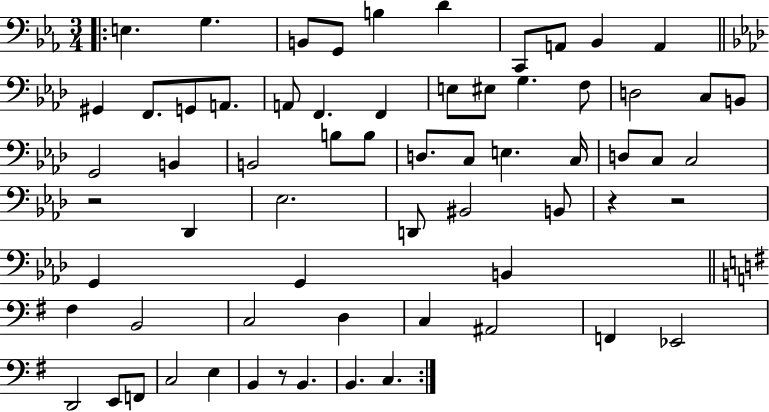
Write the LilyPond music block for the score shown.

{
  \clef bass
  \numericTimeSignature
  \time 3/4
  \key ees \major
  \repeat volta 2 { \bar ".|:" e4. g4. | b,8 g,8 b4 d'4 | c,8 a,8 bes,4 a,4 | \bar "||" \break \key aes \major gis,4 f,8. g,8 a,8. | a,8 f,4. f,4 | e8 eis8 g4. f8 | d2 c8 b,8 | \break g,2 b,4 | b,2 b8 b8 | d8. c8 e4. c16 | d8 c8 c2 | \break r2 des,4 | ees2. | d,8 bis,2 b,8 | r4 r2 | \break g,4 g,4 b,4 | \bar "||" \break \key e \minor fis4 b,2 | c2 d4 | c4 ais,2 | f,4 ees,2 | \break d,2 e,8 f,8 | c2 e4 | b,4 r8 b,4. | b,4. c4. | \break }
}